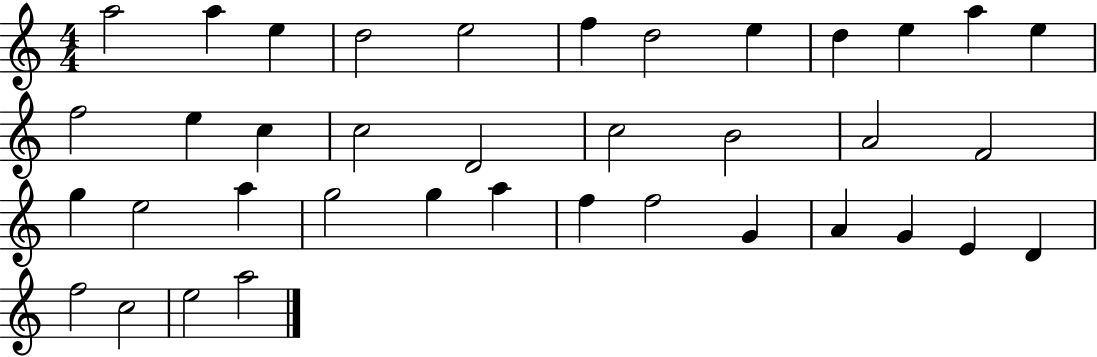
X:1
T:
M:4/4
L:1/8
K:C
a4 a2 e2 | d4 e4 | f2 d4 e2 | d2 e2 a2 e2 |
f4 e2 c2 | c4 D4 | c4 B4 | A4 F4 |
g2 e4 a2 | g4 g2 a2 | f2 f4 G2 | A2 G2 E2 D2 |
f4 c4 | e4 a4 |]